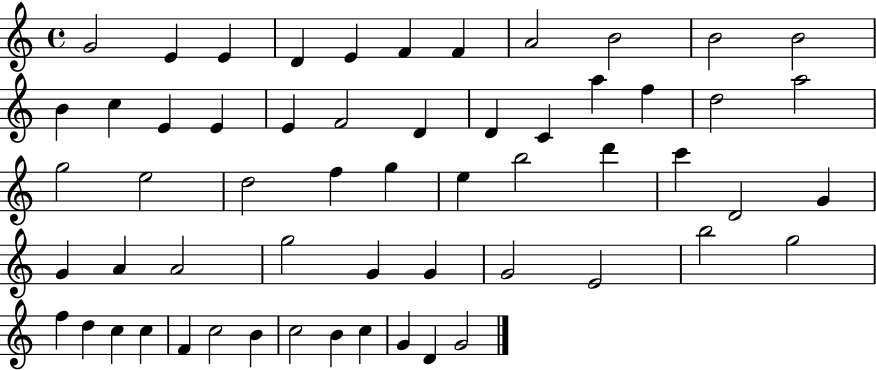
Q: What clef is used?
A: treble